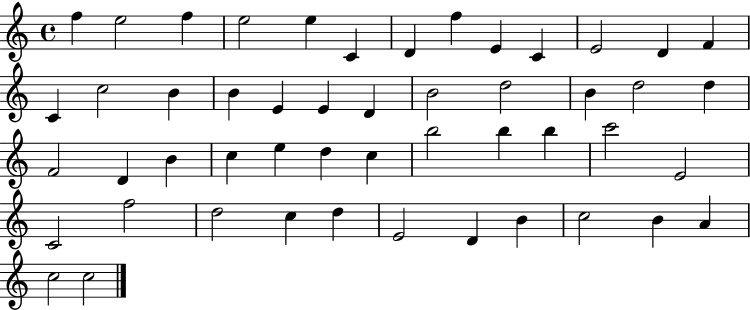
F5/q E5/h F5/q E5/h E5/q C4/q D4/q F5/q E4/q C4/q E4/h D4/q F4/q C4/q C5/h B4/q B4/q E4/q E4/q D4/q B4/h D5/h B4/q D5/h D5/q F4/h D4/q B4/q C5/q E5/q D5/q C5/q B5/h B5/q B5/q C6/h E4/h C4/h F5/h D5/h C5/q D5/q E4/h D4/q B4/q C5/h B4/q A4/q C5/h C5/h